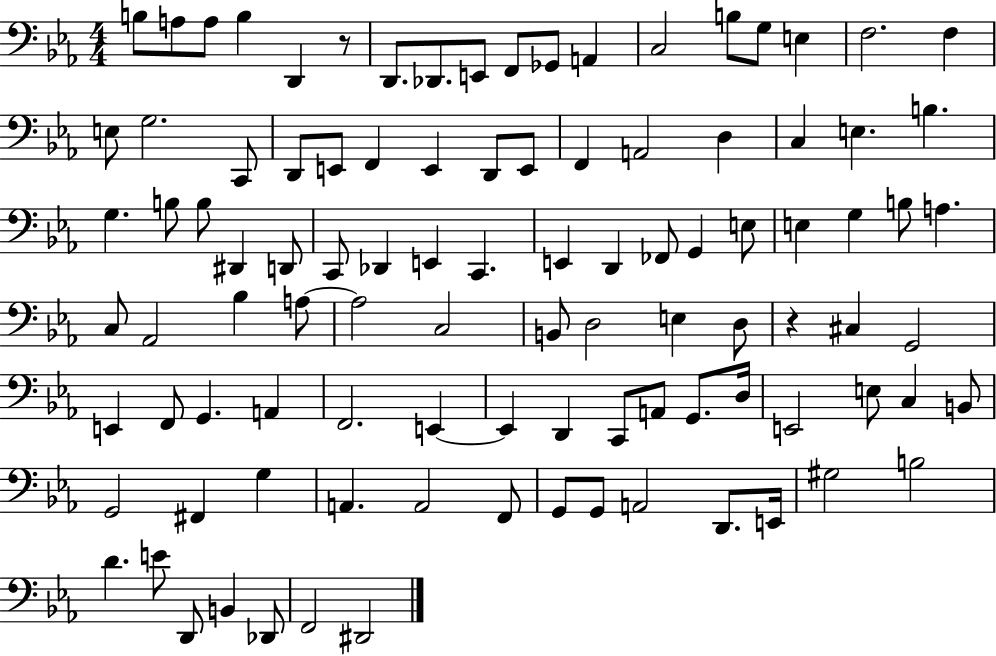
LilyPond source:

{
  \clef bass
  \numericTimeSignature
  \time 4/4
  \key ees \major
  b8 a8 a8 b4 d,4 r8 | d,8. des,8. e,8 f,8 ges,8 a,4 | c2 b8 g8 e4 | f2. f4 | \break e8 g2. c,8 | d,8 e,8 f,4 e,4 d,8 e,8 | f,4 a,2 d4 | c4 e4. b4. | \break g4. b8 b8 dis,4 d,8 | c,8 des,4 e,4 c,4. | e,4 d,4 fes,8 g,4 e8 | e4 g4 b8 a4. | \break c8 aes,2 bes4 a8~ | a2 c2 | b,8 d2 e4 d8 | r4 cis4 g,2 | \break e,4 f,8 g,4. a,4 | f,2. e,4~ | e,4 d,4 c,8 a,8 g,8. d16 | e,2 e8 c4 b,8 | \break g,2 fis,4 g4 | a,4. a,2 f,8 | g,8 g,8 a,2 d,8. e,16 | gis2 b2 | \break d'4. e'8 d,8 b,4 des,8 | f,2 dis,2 | \bar "|."
}